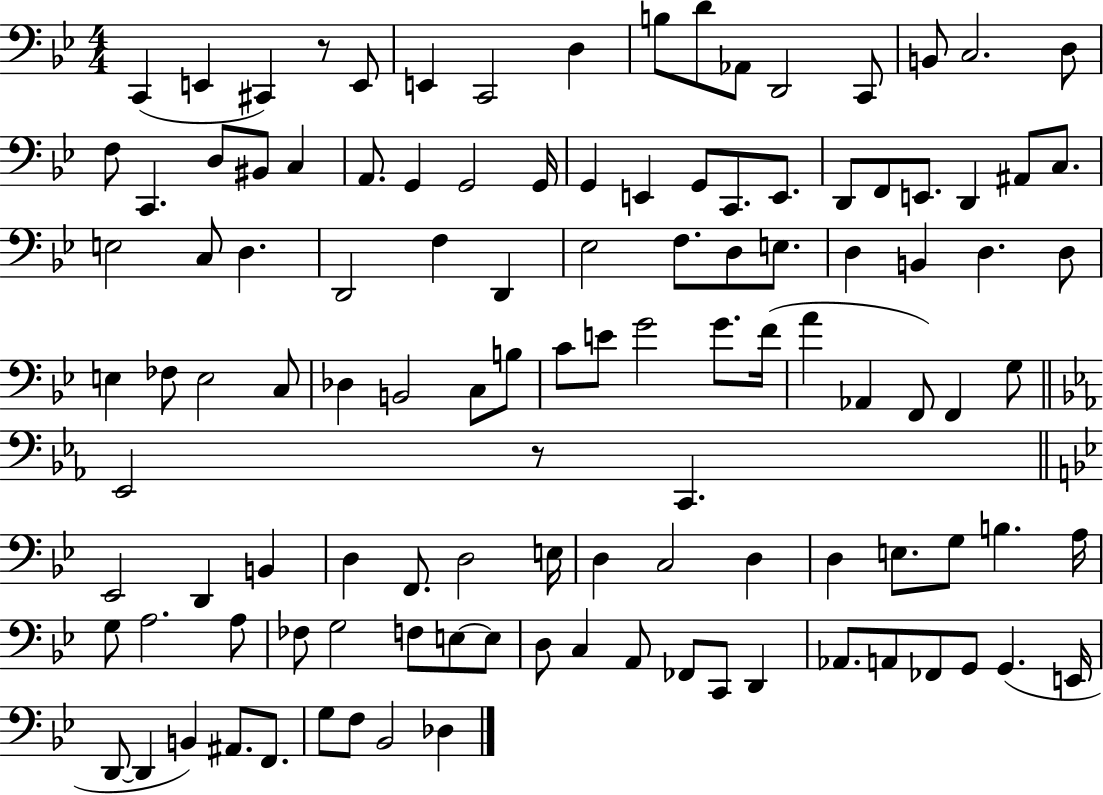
C2/q E2/q C#2/q R/e E2/e E2/q C2/h D3/q B3/e D4/e Ab2/e D2/h C2/e B2/e C3/h. D3/e F3/e C2/q. D3/e B#2/e C3/q A2/e. G2/q G2/h G2/s G2/q E2/q G2/e C2/e. E2/e. D2/e F2/e E2/e. D2/q A#2/e C3/e. E3/h C3/e D3/q. D2/h F3/q D2/q Eb3/h F3/e. D3/e E3/e. D3/q B2/q D3/q. D3/e E3/q Fb3/e E3/h C3/e Db3/q B2/h C3/e B3/e C4/e E4/e G4/h G4/e. F4/s A4/q Ab2/q F2/e F2/q G3/e Eb2/h R/e C2/q. Eb2/h D2/q B2/q D3/q F2/e. D3/h E3/s D3/q C3/h D3/q D3/q E3/e. G3/e B3/q. A3/s G3/e A3/h. A3/e Fb3/e G3/h F3/e E3/e E3/e D3/e C3/q A2/e Fb2/e C2/e D2/q Ab2/e. A2/e Fb2/e G2/e G2/q. E2/s D2/e D2/q B2/q A#2/e. F2/e. G3/e F3/e Bb2/h Db3/q